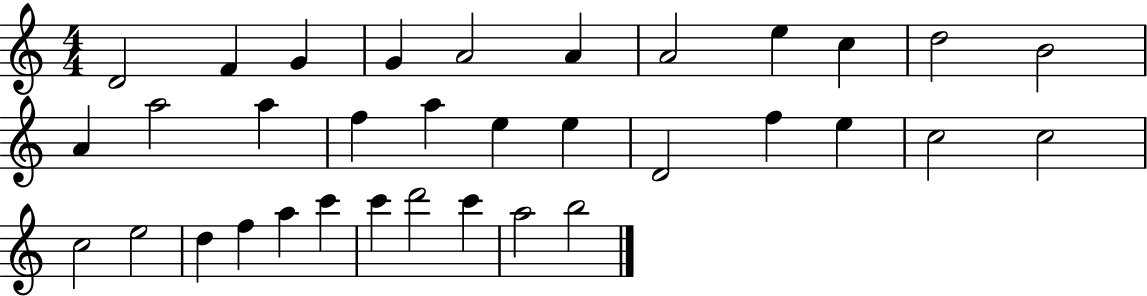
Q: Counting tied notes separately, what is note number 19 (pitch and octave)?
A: D4